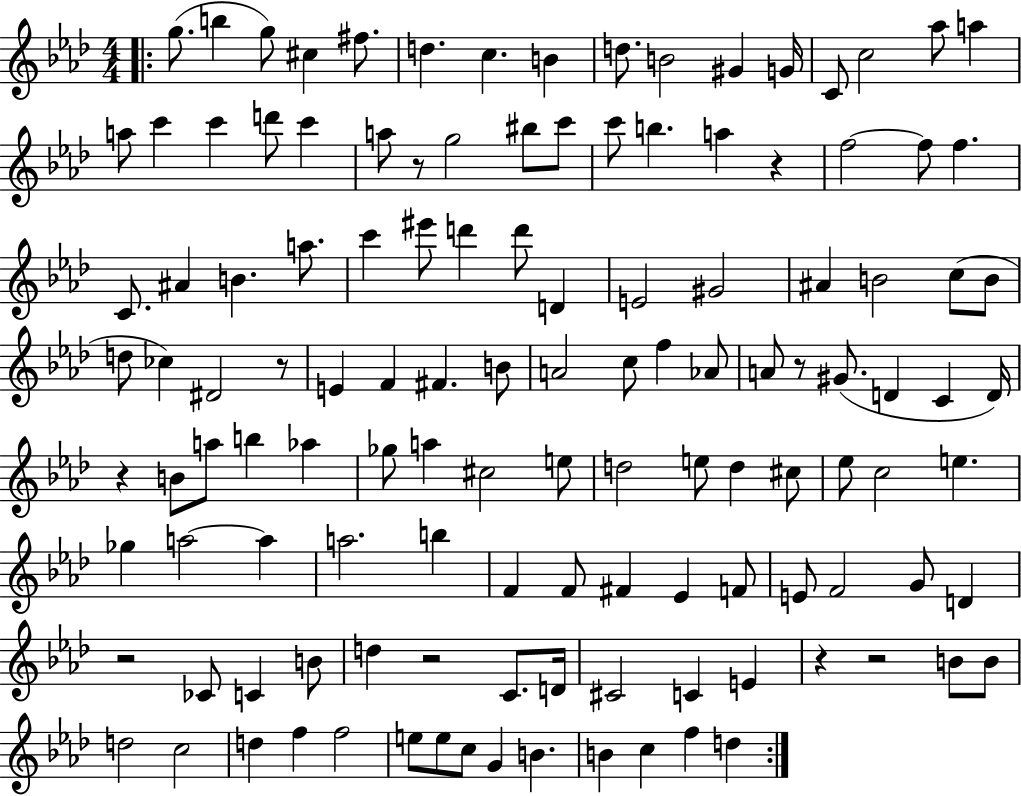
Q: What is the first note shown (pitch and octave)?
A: G5